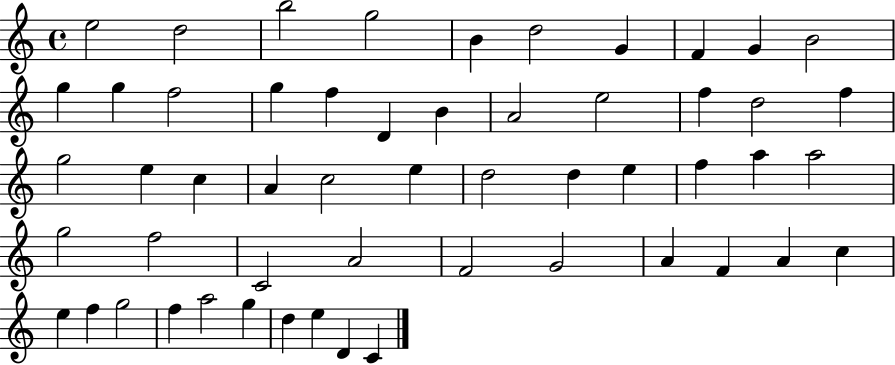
{
  \clef treble
  \time 4/4
  \defaultTimeSignature
  \key c \major
  e''2 d''2 | b''2 g''2 | b'4 d''2 g'4 | f'4 g'4 b'2 | \break g''4 g''4 f''2 | g''4 f''4 d'4 b'4 | a'2 e''2 | f''4 d''2 f''4 | \break g''2 e''4 c''4 | a'4 c''2 e''4 | d''2 d''4 e''4 | f''4 a''4 a''2 | \break g''2 f''2 | c'2 a'2 | f'2 g'2 | a'4 f'4 a'4 c''4 | \break e''4 f''4 g''2 | f''4 a''2 g''4 | d''4 e''4 d'4 c'4 | \bar "|."
}